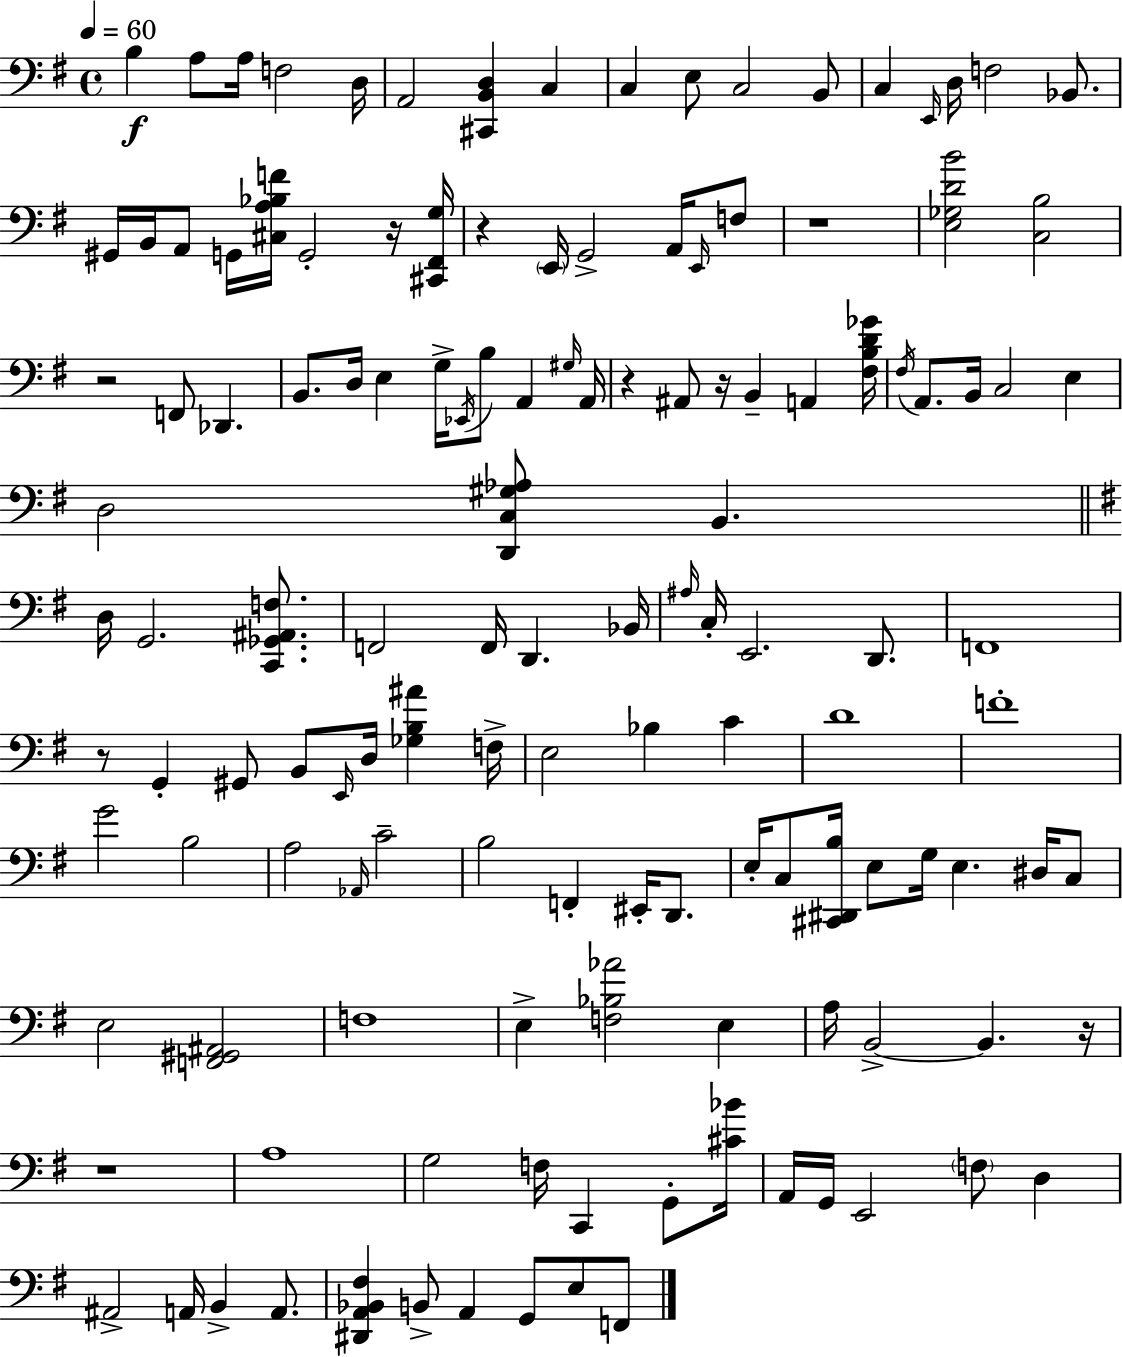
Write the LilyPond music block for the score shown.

{
  \clef bass
  \time 4/4
  \defaultTimeSignature
  \key g \major
  \tempo 4 = 60
  b4\f a8 a16 f2 d16 | a,2 <cis, b, d>4 c4 | c4 e8 c2 b,8 | c4 \grace { e,16 } d16 f2 bes,8. | \break gis,16 b,16 a,8 g,16 <cis a bes f'>16 g,2-. r16 <cis, fis, g>16 | r4 \parenthesize e,16 g,2-> a,16 \grace { e,16 } f8 | r1 | <e ges d' b'>2 <c b>2 | \break r2 f,8 des,4. | b,8. d16 e4 g16-> \acciaccatura { ees,16 } b8 a,4 \grace { gis16 } a,16 | r4 ais,8 r16 b,4-- a,4 <fis b d' ges'>16 | \acciaccatura { fis16 } a,8. b,16 c2 e4 | \break d2 <d, c gis aes>8 b,4. | \bar "||" \break \key e \minor d16 g,2. <c, ges, ais, f>8. | f,2 f,16 d,4. bes,16 | \grace { ais16 } c16-. e,2. d,8. | f,1 | \break r8 g,4-. gis,8 b,8 \grace { e,16 } d16 <ges b ais'>4 f16-> | e2 bes4 c'4 | d'1 | f'1-. | \break g'2 b2 | a2 \grace { aes,16 } c'2-- | b2 f,4-. eis,16-. d,8. | e16-. c8 <cis, dis, b>16 e8 g16 e4. dis16 c8 | \break e2 <f, gis, ais,>2 | f1 | e4-> <f bes aes'>2 e4 | a16 b,2->~ b,4. r16 | \break r1 | a1 | g2 f16 c,4 g,8-. <cis' bes'>16 | a,16 g,16 e,2 \parenthesize f8 d4 | \break ais,2-> a,16 b,4-> a,8. | <dis, a, bes, fis>4 b,8-> a,4 g,8 e8 f,8 | \bar "|."
}